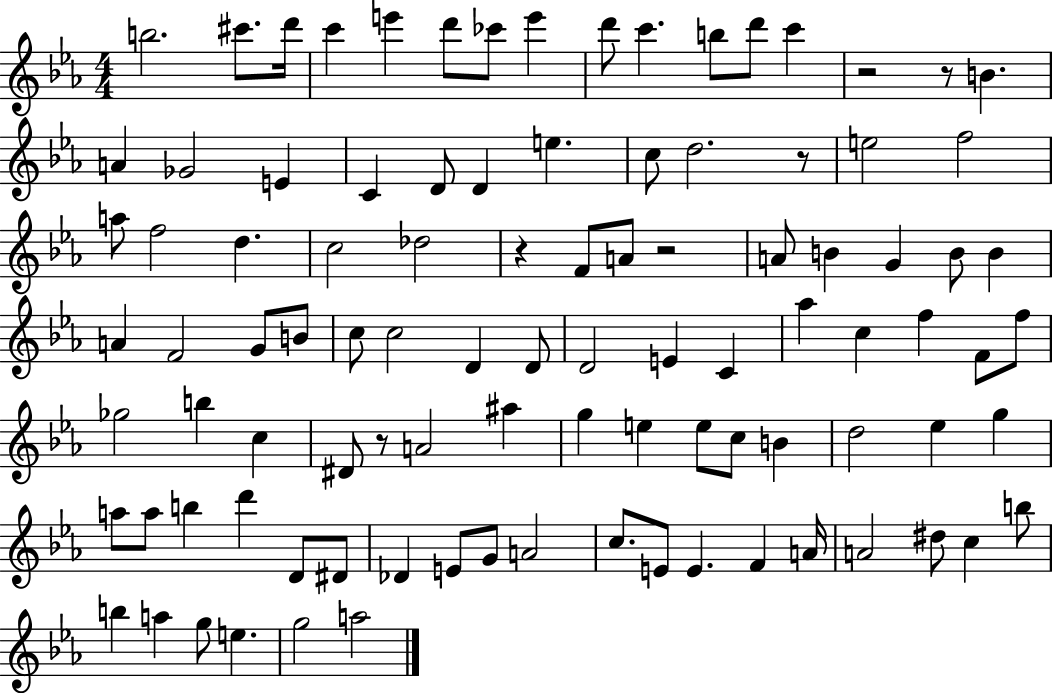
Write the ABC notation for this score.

X:1
T:
M:4/4
L:1/8
K:Eb
=b6 ^c'3/2 d'/2 | c'2 =e'2 d' _c' =e'2 | d' c'3 =b d' c'2 | z4 z =B3 |
=A2 _G4 =E2 | C2 D D2 =e3 | c d6 z | =e4 f4 |
=a f4 d3 | c4 _d4 | z2 F =A z4 | =A =B2 G2 =B =B2 |
=A2 F4 G =B | c c4 D2 D | D4 =E2 C2 | a2 c2 f2 F f |
_g4 =b2 c2 | ^D z =A4 ^a2 | g2 =e2 =e c =B2 | d4 e2 g2 |
=a =a =b2 d'2 D ^D | _D2 =E G =A4 | c3/2 =E =E3 F2 =A/2 | =A4 ^d c2 =b |
=b2 =a2 g =e3 | g4 =a4 |]